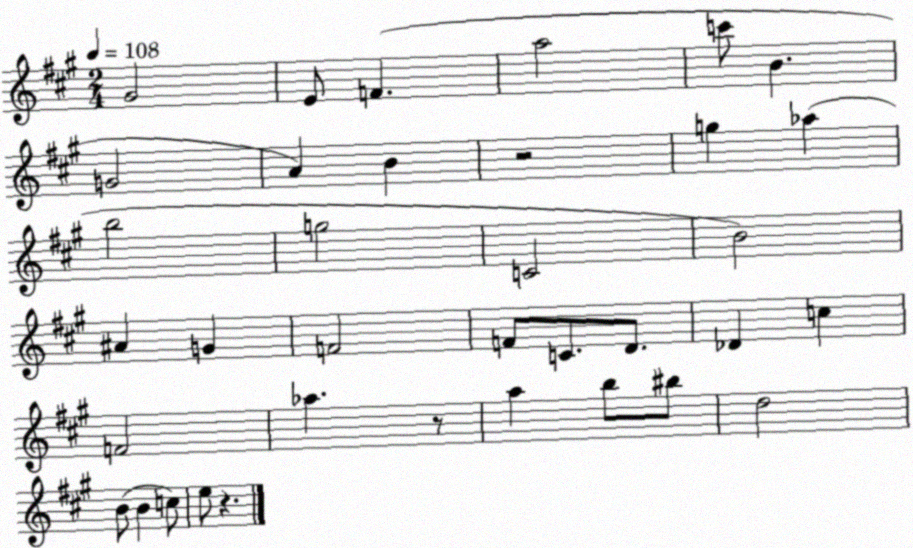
X:1
T:
M:2/4
L:1/8
Q:1/4=108
K:A
G4 | E (=F3 | a4 | =c' B3 |
=G4 | A2) B2 | z4 | =g2 (_a2 |
b4 | =g4 | =C4 | B4) |
^A2 =G2 | =F4 | =F =C3/2 D3/2 | _D2 =c2 |
=F4 | _a3 z | a2 b ^b | d4 |
(B B2 =c) | e z3 |]